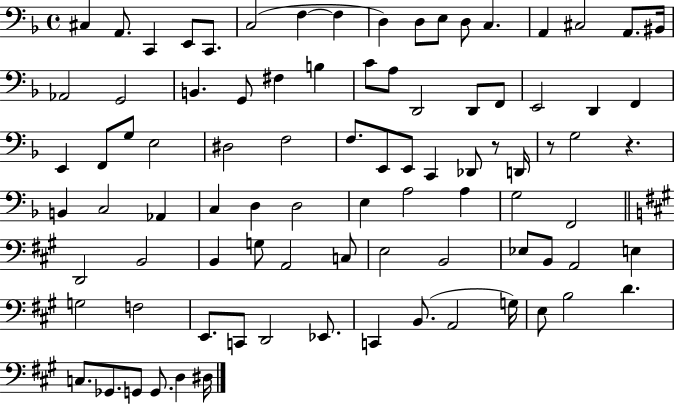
{
  \clef bass
  \time 4/4
  \defaultTimeSignature
  \key f \major
  cis4 a,8. c,4 e,8 c,8. | c2( f4~ f4 | d4) d8 e8 d8 c4. | a,4 cis2 a,8. bis,16 | \break aes,2 g,2 | b,4. g,8 fis4 b4 | c'8 a8 d,2 d,8 f,8 | e,2 d,4 f,4 | \break e,4 f,8 g8 e2 | dis2 f2 | f8. e,8 e,8 c,4 des,8 r8 d,16 | r8 g2 r4. | \break b,4 c2 aes,4 | c4 d4 d2 | e4 a2 a4 | g2 f,2 | \break \bar "||" \break \key a \major d,2 b,2 | b,4 g8 a,2 c8 | e2 b,2 | ees8 b,8 a,2 e4 | \break g2 f2 | e,8. c,8 d,2 ees,8. | c,4 b,8.( a,2 g16) | e8 b2 d'4. | \break c8. ges,8. g,8 g,8. d4 dis16 | \bar "|."
}